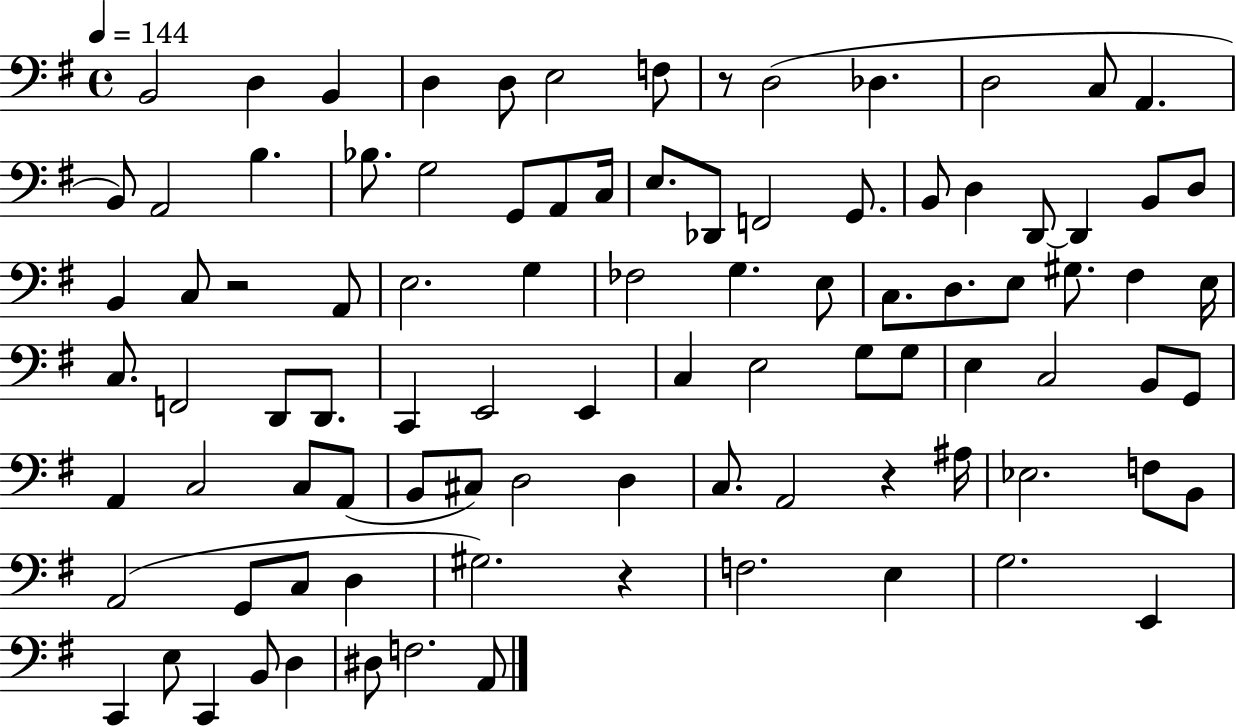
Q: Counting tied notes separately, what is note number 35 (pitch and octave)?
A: G3